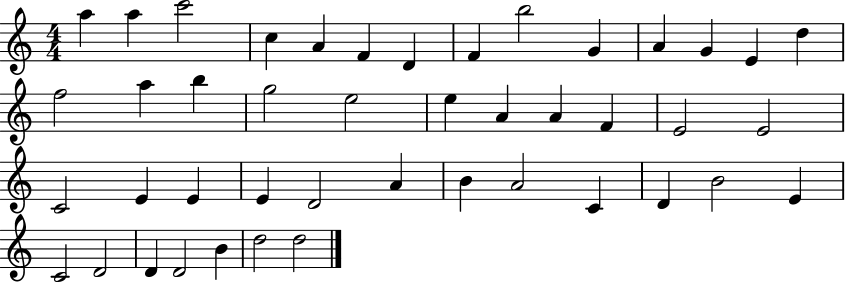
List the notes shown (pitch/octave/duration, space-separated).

A5/q A5/q C6/h C5/q A4/q F4/q D4/q F4/q B5/h G4/q A4/q G4/q E4/q D5/q F5/h A5/q B5/q G5/h E5/h E5/q A4/q A4/q F4/q E4/h E4/h C4/h E4/q E4/q E4/q D4/h A4/q B4/q A4/h C4/q D4/q B4/h E4/q C4/h D4/h D4/q D4/h B4/q D5/h D5/h